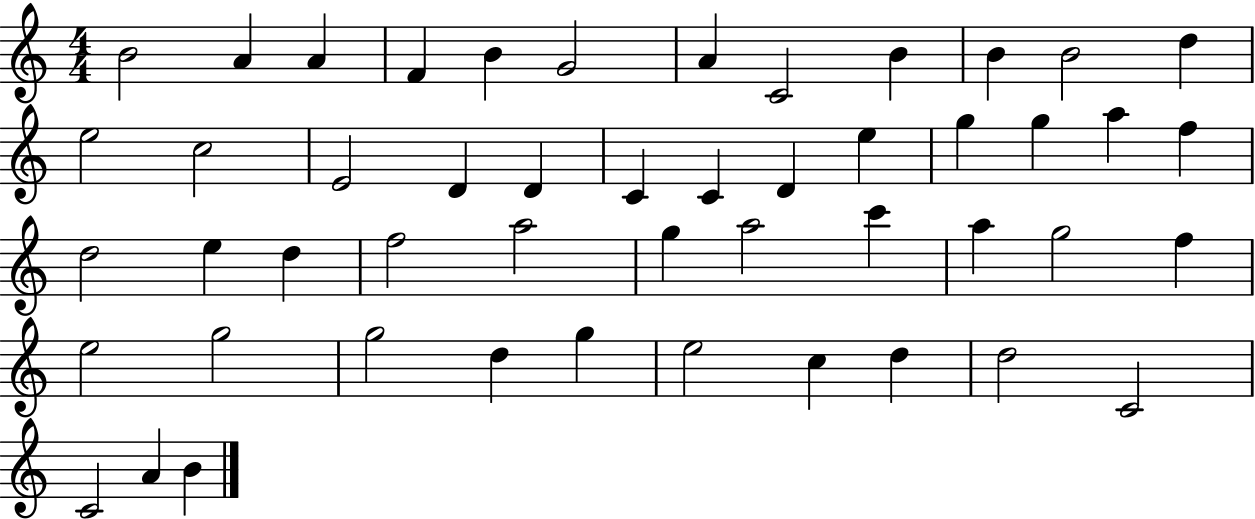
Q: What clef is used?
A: treble